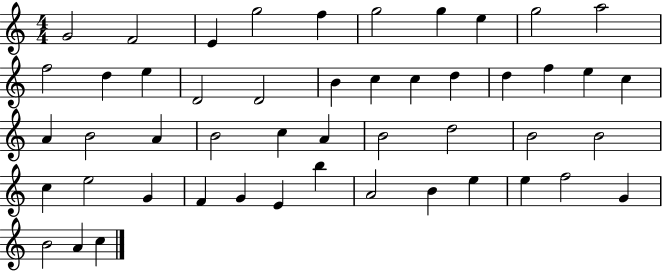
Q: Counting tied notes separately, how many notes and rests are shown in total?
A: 49